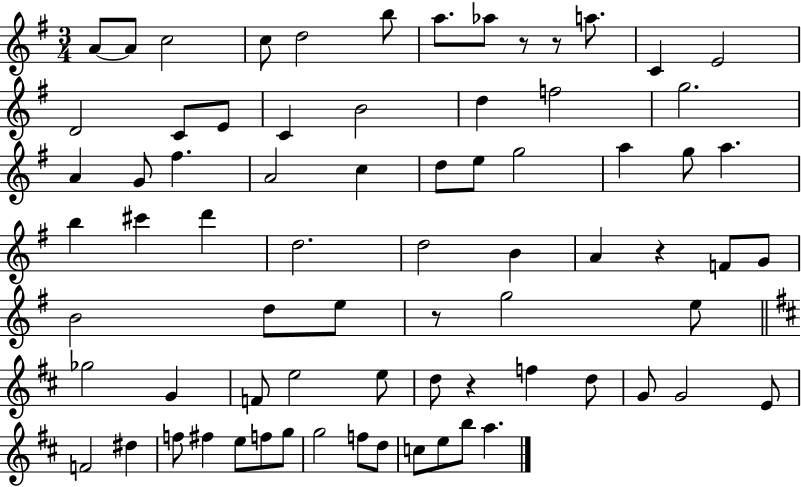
X:1
T:
M:3/4
L:1/8
K:G
A- A c4 | c d4 b | a3/2 _a z z =a3/2 | C2 E4 |
D4 C E | C2 B4 | d2 =f4 | g6 |
A2 G f3 | A4 c2 | d e g4 | a2 g a3 |
b2 ^c'2 d'2 | d6 | d4 B2 | A2 z2 =F G |
B4 d e | z g4 e ||
K:Bm
_g4 =G2 | =F e4 e | d z2 =f2 d | G G4 E |
=F4 ^d2 | =f ^f2 e =f g | g4 =f d | =c e b a3 |]